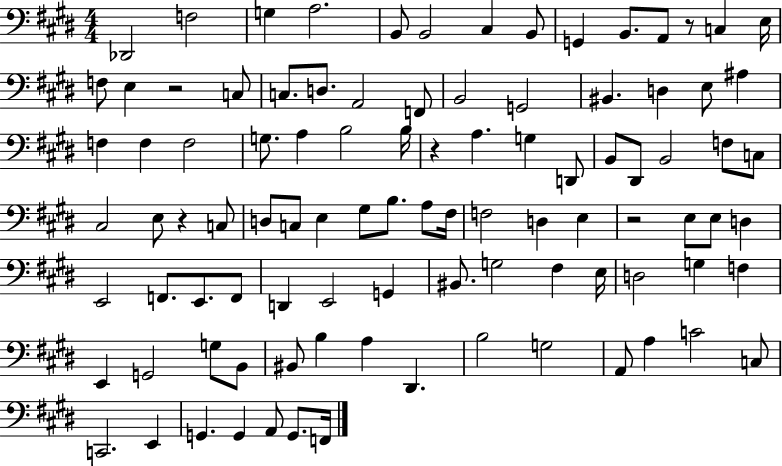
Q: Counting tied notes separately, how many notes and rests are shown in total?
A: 97